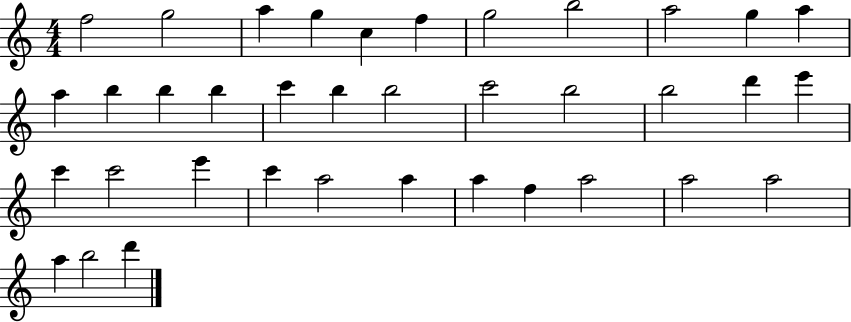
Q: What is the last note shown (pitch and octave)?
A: D6